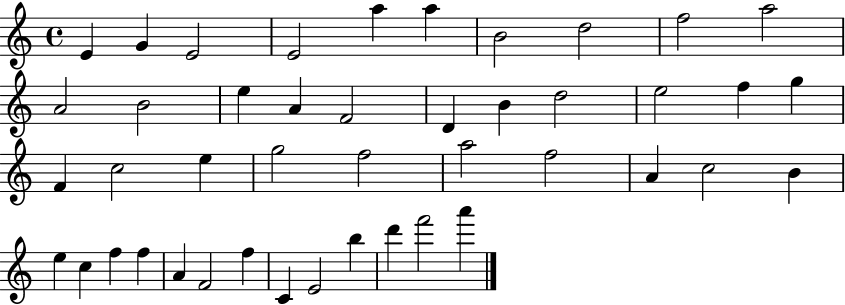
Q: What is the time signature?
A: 4/4